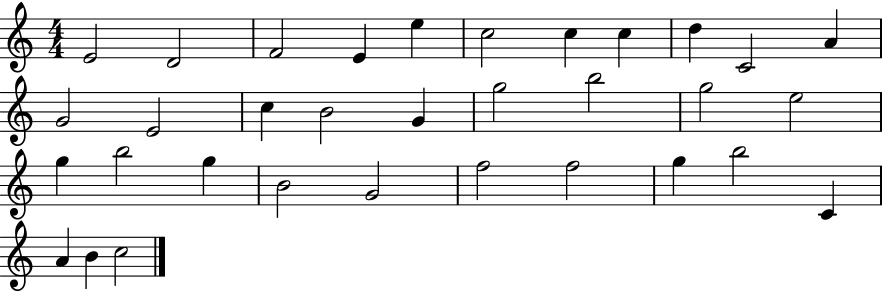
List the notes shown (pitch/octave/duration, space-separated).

E4/h D4/h F4/h E4/q E5/q C5/h C5/q C5/q D5/q C4/h A4/q G4/h E4/h C5/q B4/h G4/q G5/h B5/h G5/h E5/h G5/q B5/h G5/q B4/h G4/h F5/h F5/h G5/q B5/h C4/q A4/q B4/q C5/h